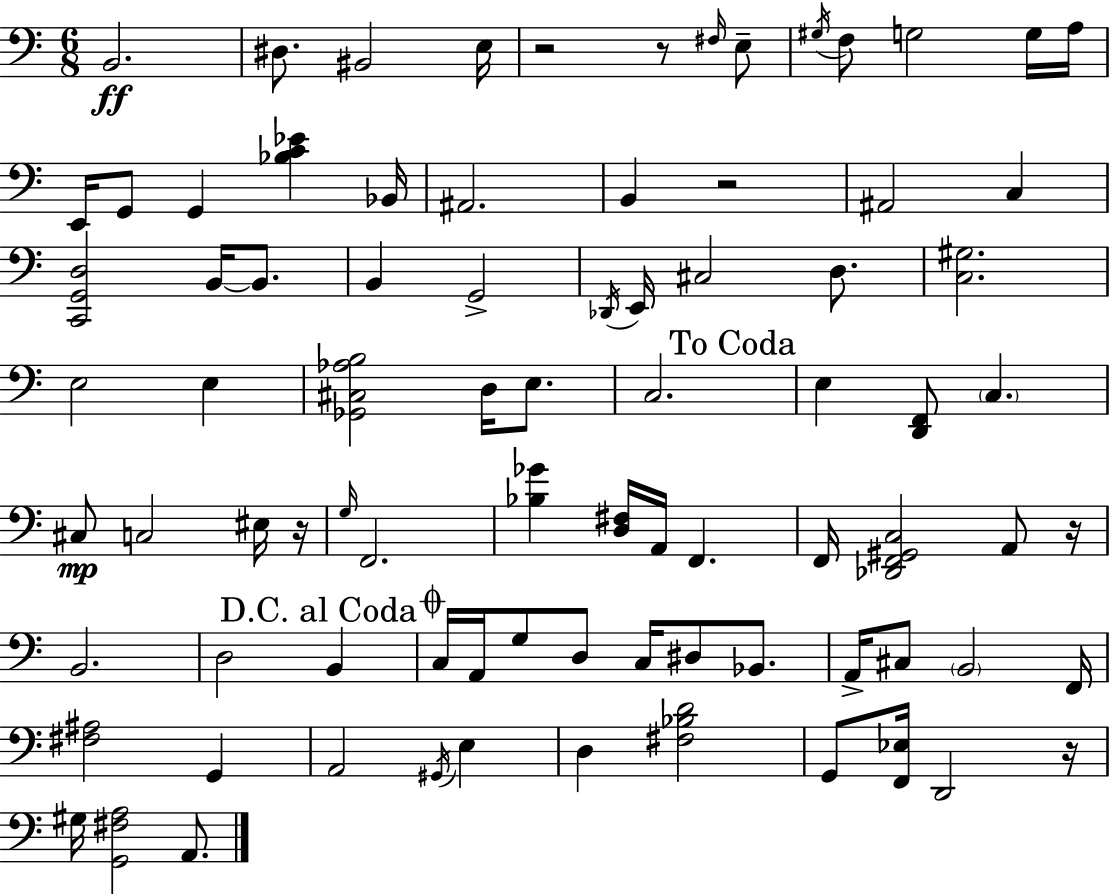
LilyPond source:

{
  \clef bass
  \numericTimeSignature
  \time 6/8
  \key a \minor
  b,2.\ff | dis8. bis,2 e16 | r2 r8 \grace { fis16 } e8-- | \acciaccatura { gis16 } f8 g2 g16 a16 | \break e,16 g,8 g,4 <bes c' ees'>4 bes,16 | ais,2. | b,4 r2 | ais,2 c4 | \break <c, g, d>2 b,16~ b,8. | b,4 g,2-> | \acciaccatura { des,16 } e,16 cis2 d8. | <c gis>2. | \break e2 e4 | <ges, cis aes b>2 d16 e8. | c2. | \once \override Score.RehearsalMark.break-visibility = #begin-of-line-invisible \once \override Score.RehearsalMark.self-alignment-X = #RIGHT \mark "To Coda" e4 <d, f,>8 \parenthesize c4. | \break cis8\mp c2 eis16 r16 | \grace { g16 } f,2. | <bes ges'>4 <d fis>16 a,16 f,4. | f,16 <des, f, gis, c>2 a,8 r16 | \break b,2. | d2 b,4 | \once \override Score.RehearsalMark.break-visibility = #begin-of-line-invisible \once \override Score.RehearsalMark.self-alignment-X = #RIGHT \mark "D.C. al Coda" <>^\markup { \musicglyph "scripts.coda" } c16 a,16 g8 d8 c16 dis8 bes,8. | a,16-> cis8 \parenthesize b,2 f,16 | \break <fis ais>2 g,4 | a,2 \acciaccatura { gis,16 } e4 | d4 <fis bes d'>2 | g,8 <f, ees>16 d,2 r16 | \break gis16 <g, fis a>2 a,8. | \bar "|."
}